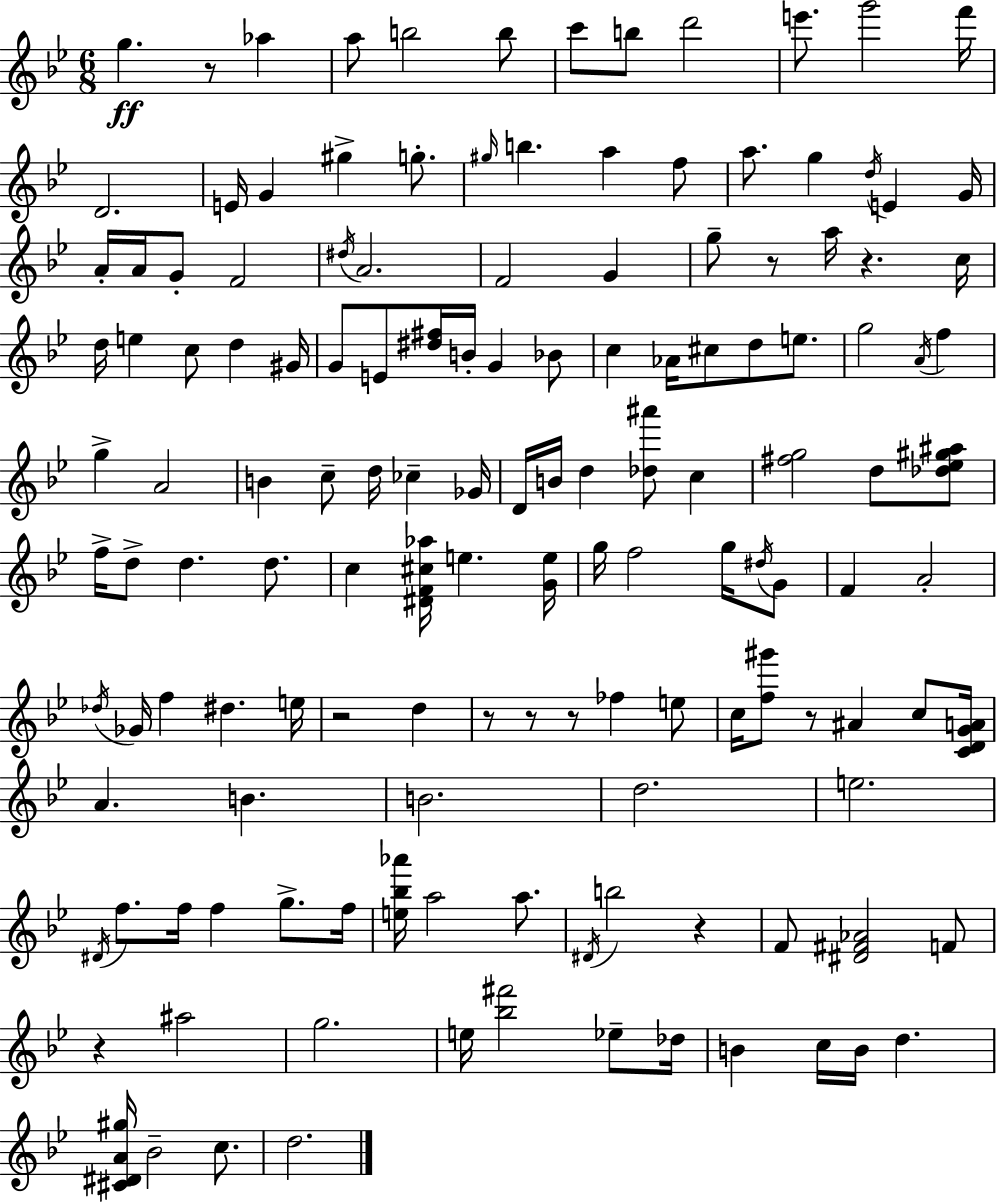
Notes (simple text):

G5/q. R/e Ab5/q A5/e B5/h B5/e C6/e B5/e D6/h E6/e. G6/h F6/s D4/h. E4/s G4/q G#5/q G5/e. {G#5/s} B5/q. A5/q F5/e A5/e. G5/q {D5/s} E4/q G4/s A4/s A4/s G4/e F4/h {D#5/s} A4/h. F4/h G4/q G5/e R/e A5/s R/q. C5/s D5/s E5/q C5/e D5/q G#4/s G4/e E4/e [D#5,F#5]/s B4/s G4/q Bb4/e C5/q Ab4/s C#5/e D5/e E5/e. G5/h {A4/s} F5/q G5/q A4/h B4/q C5/e D5/s Cb5/q Gb4/s D4/s B4/s D5/q [Db5,A#6]/e C5/q [F#5,G5]/h D5/e [Db5,Eb5,G#5,A#5]/e F5/s D5/e D5/q. D5/e. C5/q [D#4,F4,C#5,Ab5]/s E5/q. [G4,E5]/s G5/s F5/h G5/s {D#5/s} G4/e F4/q A4/h {Db5/s} Gb4/s F5/q D#5/q. E5/s R/h D5/q R/e R/e R/e Fb5/q E5/e C5/s [F5,G#6]/e R/e A#4/q C5/e [C4,D4,G4,A4]/s A4/q. B4/q. B4/h. D5/h. E5/h. {D#4/s} F5/e. F5/s F5/q G5/e. F5/s [E5,Bb5,Ab6]/s A5/h A5/e. {D#4/s} B5/h R/q F4/e [D#4,F#4,Ab4]/h F4/e R/q A#5/h G5/h. E5/s [Bb5,F#6]/h Eb5/e Db5/s B4/q C5/s B4/s D5/q. [C#4,D#4,A4,G#5]/s Bb4/h C5/e. D5/h.